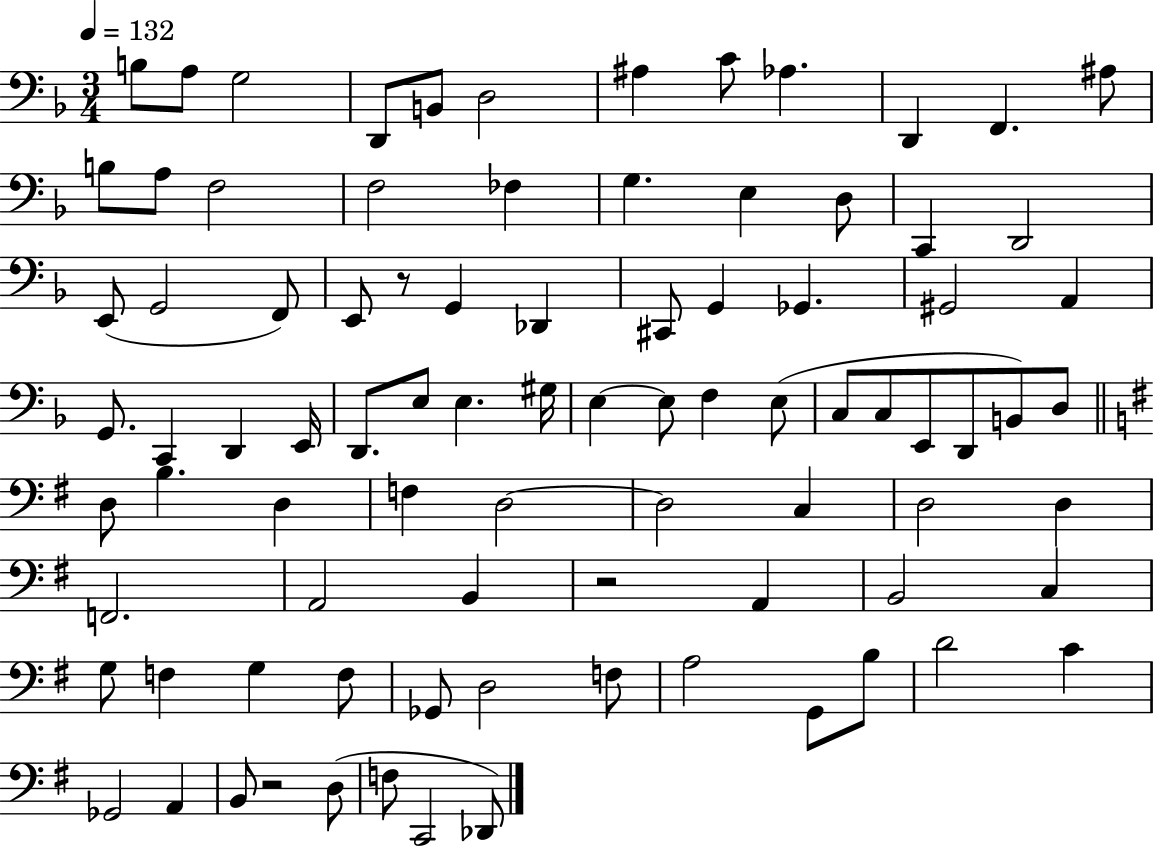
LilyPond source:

{
  \clef bass
  \numericTimeSignature
  \time 3/4
  \key f \major
  \tempo 4 = 132
  b8 a8 g2 | d,8 b,8 d2 | ais4 c'8 aes4. | d,4 f,4. ais8 | \break b8 a8 f2 | f2 fes4 | g4. e4 d8 | c,4 d,2 | \break e,8( g,2 f,8) | e,8 r8 g,4 des,4 | cis,8 g,4 ges,4. | gis,2 a,4 | \break g,8. c,4 d,4 e,16 | d,8. e8 e4. gis16 | e4~ e8 f4 e8( | c8 c8 e,8 d,8 b,8) d8 | \break \bar "||" \break \key e \minor d8 b4. d4 | f4 d2~ | d2 c4 | d2 d4 | \break f,2. | a,2 b,4 | r2 a,4 | b,2 c4 | \break g8 f4 g4 f8 | ges,8 d2 f8 | a2 g,8 b8 | d'2 c'4 | \break ges,2 a,4 | b,8 r2 d8( | f8 c,2 des,8) | \bar "|."
}